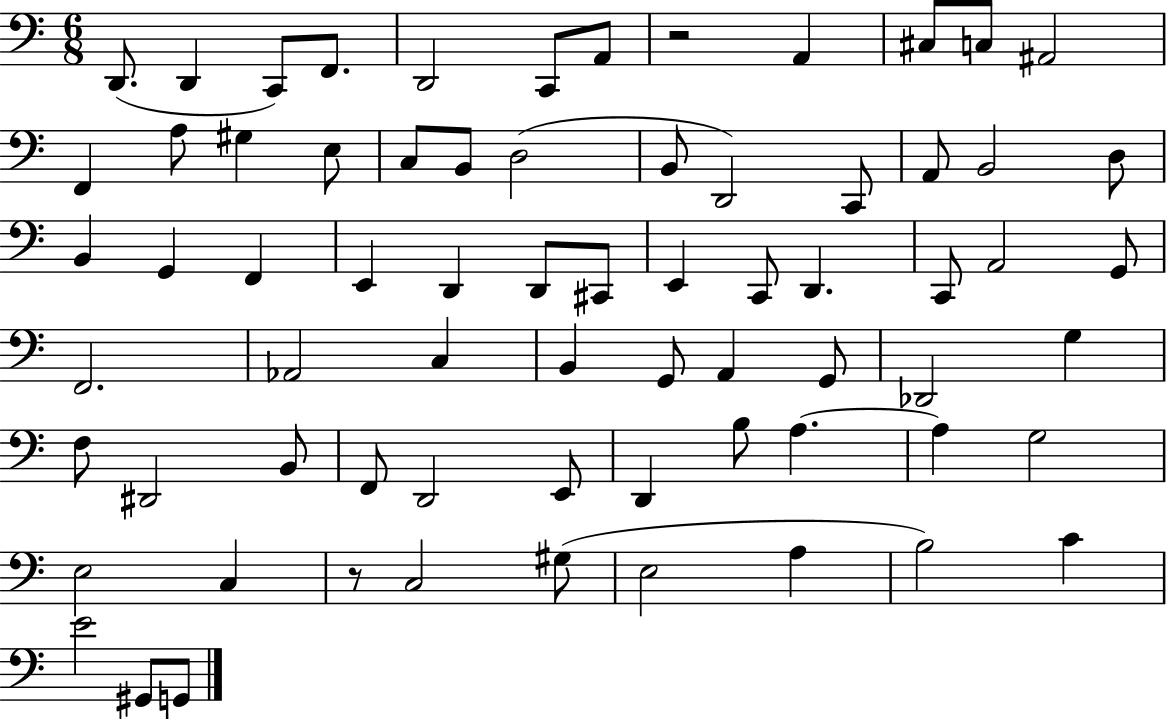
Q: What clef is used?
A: bass